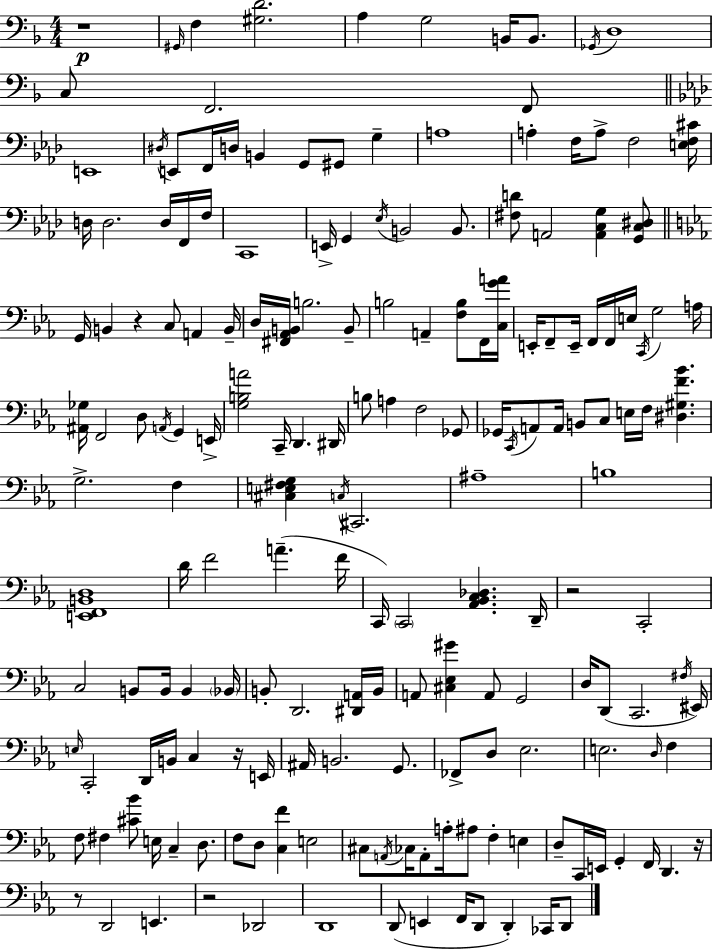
X:1
T:
M:4/4
L:1/8
K:F clef=bass
!p!z8 | {^G,,/2} F,2 [^G,D]6 | A,2 G,4 =B,,/2 =B,,3/2 | {/_G,,/2} D,8 |
C, F,,6 F,, ||
K:Ab clef=bass
=E,,8 | {/^D,/2} =E,, F,,/2 =D,/2 =B,,2 G,, ^G,, !tenuto!=G,2 | =A,8 | .=A,2 F,/2 !accent!=A, F,4 [=E,F,^C]/2 |
=D,/2 =D,6 =D,/2 F,,/2 F,/2 | C,,8 | !accent!=E,,/2 G,,2 {/_E,/2} =B,,4 =B,,3/2 | [^F,=D] =A,,4 [=A,,C,G,]2 [G,,C,^D,] ||
K:Cm clef=bass
G,,/2 =B,,2 z2 C, =A,,2 !tenuto!=B,,/2 | D,/2 [^F,,A,,=B,,]/2 =B,6 !tenuto!=B,, | =B,4 !tenuto!=A,,2 [F,=B,] F,,/2 [C,G=A]/2 | .=E,,/2 !tenuto!F,, !tenuto!=E,,/2 F,,/2 F,,/2 =E,/2 {/C,,/2} G,4 =A,/2 |
[^A,,_G,]/2 F,,4 D, {/=A,,/2} =G,,2 !accent!=E,,/2 | [G,=B,=A]4 !tenuto!C,,/2 D,,3 ^D,,/2 | =B, =A,2 F,4 _G,, | _G,,/2 {/C,,/2} =A,, =A,,/2 =B,, C, =E,/2 F,/2 [^D,^G,F_B]3 |
!accent!G,6 F,2 | [^C,=E,^F,G,]2 {/=C,/2} ^C,,6 | !tenuto!^A,8 | =B,8 |
[=E,,F,,=B,,D,]8 | D/2 F4 (!tenuto!=A3 F/2 | C,,/2) C,,4 [A,,B,,C,_D,]3 !tenuto!=D,,/2 | z4 .C,,4 |
C,4 =B,, =B,,/2 =B,,2 _B,,/2 | .=B,, D,,6 [^D,,=A,,]/2 =B,,/2 | =A,, [^C,E,^G]2 =A,, =G,,4 | D,/2 (D,, C,,6 {/^F,/2} ^E,,/2) |
{=E,/2} .C,,4 D,,/2 =B,,/2 C,2 z/2 =E,,/2 | ^A,,/2 =B,,6 G,,3/2 | !accent!_F,, D, E,6 | =E,6 {D,/2} F,2 |
F, ^F,2 [^CB] =E,/2 !tenuto!=C,2 D,3/2 | F, D, [C,F]2 =E,4 | ^C, {/=A,,/2} _C,/2 .=A,, .=A,/2 ^A, .F,2 =E,2 | !tenuto!D, C,,/2 =E,,/2 .G,,2 F,,/2 D,,3 z/2 |
z D,,4 =E,,3 | z4 _D,,4 | D,,8 | (D,, =E,,2 F,,/2 D,, .D,,2) _C,,/2 D,, |]